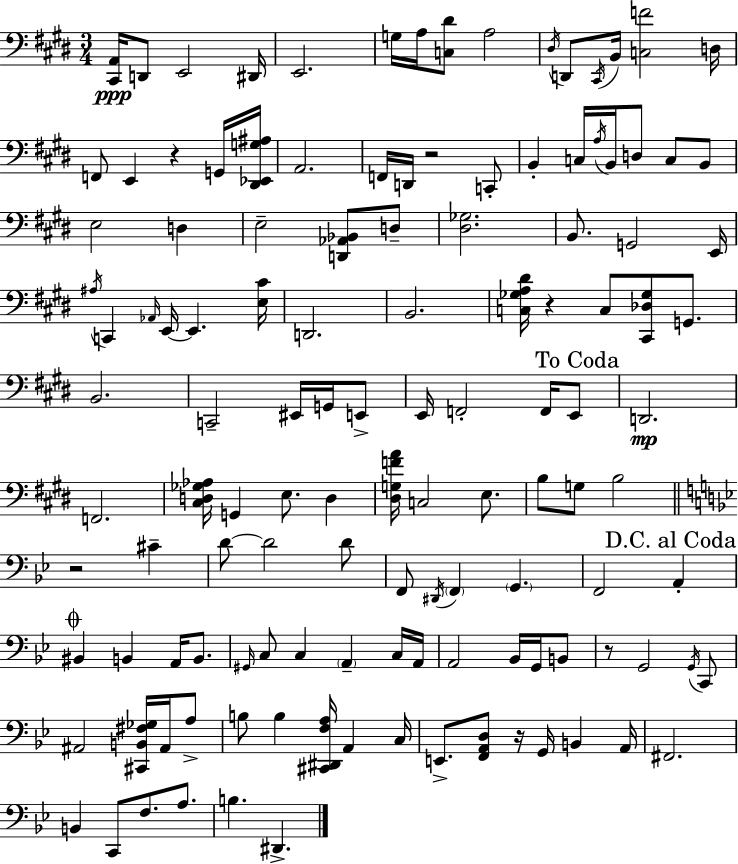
[C#2,A2]/s D2/e E2/h D#2/s E2/h. G3/s A3/s [C3,D#4]/e A3/h {D#3/s} D2/e {C#2/s} B2/s [C3,F4]/h D3/s F2/e E2/q R/q G2/s [D#2,Eb2,G3,A#3]/s A2/h. F2/s D2/s R/h C2/e B2/q C3/s {A3/s} B2/s D3/e C3/e B2/e E3/h D3/q E3/h [D2,Ab2,Bb2]/e D3/e [D#3,Gb3]/h. B2/e. G2/h E2/s {A#3/s} C2/q {Ab2/s} E2/s E2/q. [E3,C#4]/s D2/h. B2/h. [C3,Gb3,A3,D#4]/s R/q C3/e [C#2,Db3,Gb3]/e G2/e. B2/h. C2/h E#2/s G2/s E2/e E2/s F2/h F2/s E2/e D2/h. F2/h. [C#3,D3,Gb3,Ab3]/s G2/q E3/e. D3/q [D#3,G3,F4,A4]/s C3/h E3/e. B3/e G3/e B3/h R/h C#4/q D4/e D4/h D4/e F2/e {D#2/s} F2/q G2/q. F2/h A2/q B#2/q B2/q A2/s B2/e. {G#2/s} C3/e C3/q A2/q C3/s A2/s A2/h Bb2/s G2/s B2/e R/e G2/h {G2/s} C2/e A#2/h [C#2,B2,F#3,Gb3]/s A#2/s A3/e B3/e B3/q [C#2,D#2,F3,A3]/s A2/q C3/s E2/e. [F2,A2,D3]/e R/s G2/s B2/q A2/s F#2/h. B2/q C2/e F3/e. A3/e. B3/q. D#2/q.